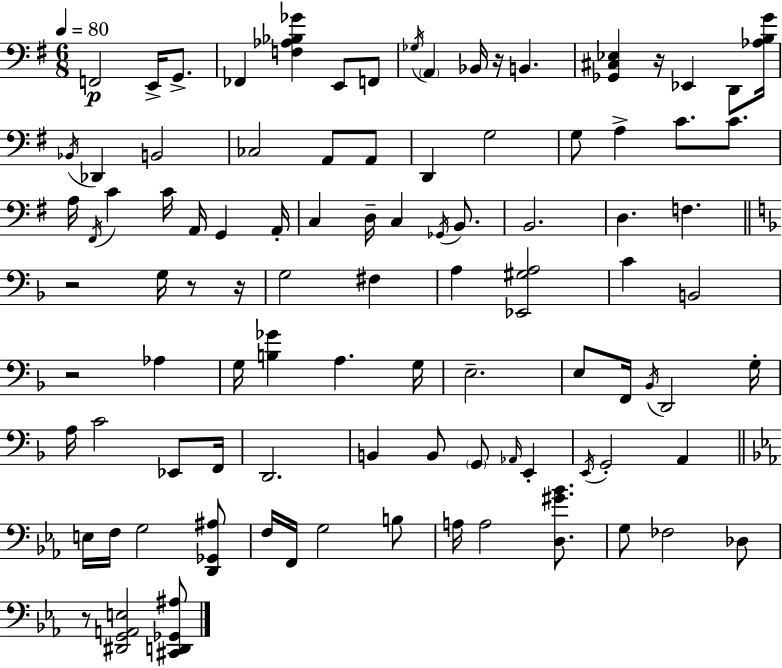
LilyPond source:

{
  \clef bass
  \numericTimeSignature
  \time 6/8
  \key e \minor
  \tempo 4 = 80
  f,2\p e,16-> g,8.-> | fes,4 <f aes bes ges'>4 e,8 f,8 | \acciaccatura { ges16 } \parenthesize a,4 bes,16 r16 b,4. | <ges, cis ees>4 r16 ees,4 d,8 <aes b g'>16 | \break \acciaccatura { bes,16 } des,4 b,2 | ces2 a,8 a,8 | d,4 g2 | g8 a4-> c'8. c'8. | \break a16 \acciaccatura { fis,16 } c'4 c'16 a,16 g,4 a,16-. | c4 d16-- c4 \acciaccatura { ges,16 } b,8. | b,2. | d4. f4. | \break \bar "||" \break \key d \minor r2 g16 r8 r16 | g2 fis4 | a4 <ees, gis a>2 | c'4 b,2 | \break r2 aes4 | g16 <b ges'>4 a4. g16 | e2.-- | e8 f,16 \acciaccatura { bes,16 } d,2 g16-. | \break a16 c'2 ees,8 f,16 | d,2. | b,4 b,8 \parenthesize g,8 \grace { aes,16 } e,4-. | \acciaccatura { e,16 } g,2-. a,4 | \break \bar "||" \break \key ees \major e16 f16 g2 <d, ges, ais>8 | f16 f,16 g2 b8 | a16 a2 <d gis' bes'>8. | g8 fes2 des8 | \break r8 <dis, g, a, e>2 <cis, d, ges, ais>8 | \bar "|."
}